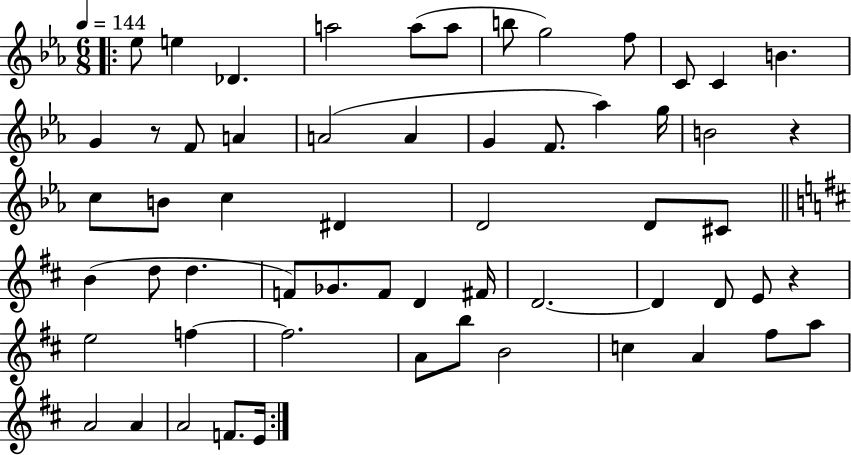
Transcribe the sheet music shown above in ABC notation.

X:1
T:
M:6/8
L:1/8
Q:1/4=144
K:Eb
|: e =e2 _D3 | =a4 (=a =a | =b g4) f | C C2 =B3 |
G2 z F =A2 | (=A4 =A2 | G2 F3/2 a2) g/2 | =B4 z2 |
c =B c2 ^D2 | D4 D ^C ||
K:Bm
(B2 d d3 | =F) _G3/2 =F D2 ^F/2 | D6- | D2 D E z2 |
e4 =f2- | =f6 | A b B4 | =c2 A2 f a |
A4 A2 | A4 =F3/2 E/2 :|